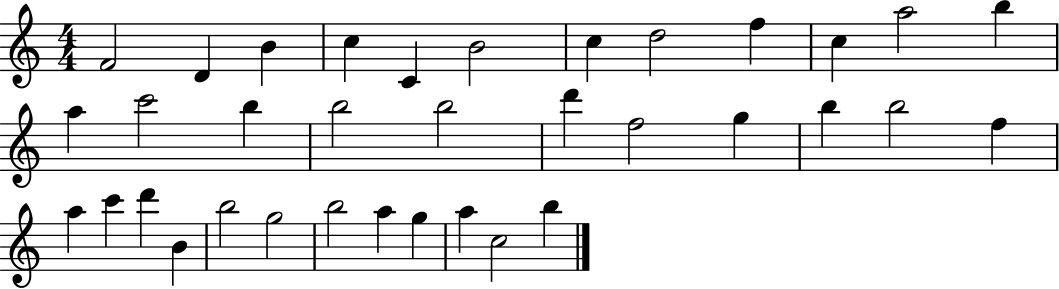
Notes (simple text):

F4/h D4/q B4/q C5/q C4/q B4/h C5/q D5/h F5/q C5/q A5/h B5/q A5/q C6/h B5/q B5/h B5/h D6/q F5/h G5/q B5/q B5/h F5/q A5/q C6/q D6/q B4/q B5/h G5/h B5/h A5/q G5/q A5/q C5/h B5/q